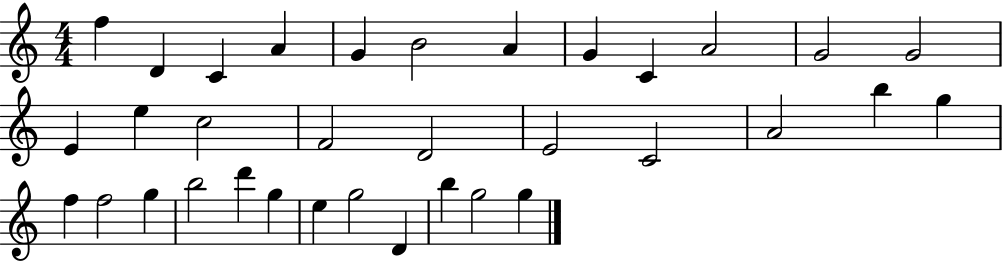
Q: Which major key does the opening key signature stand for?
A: C major